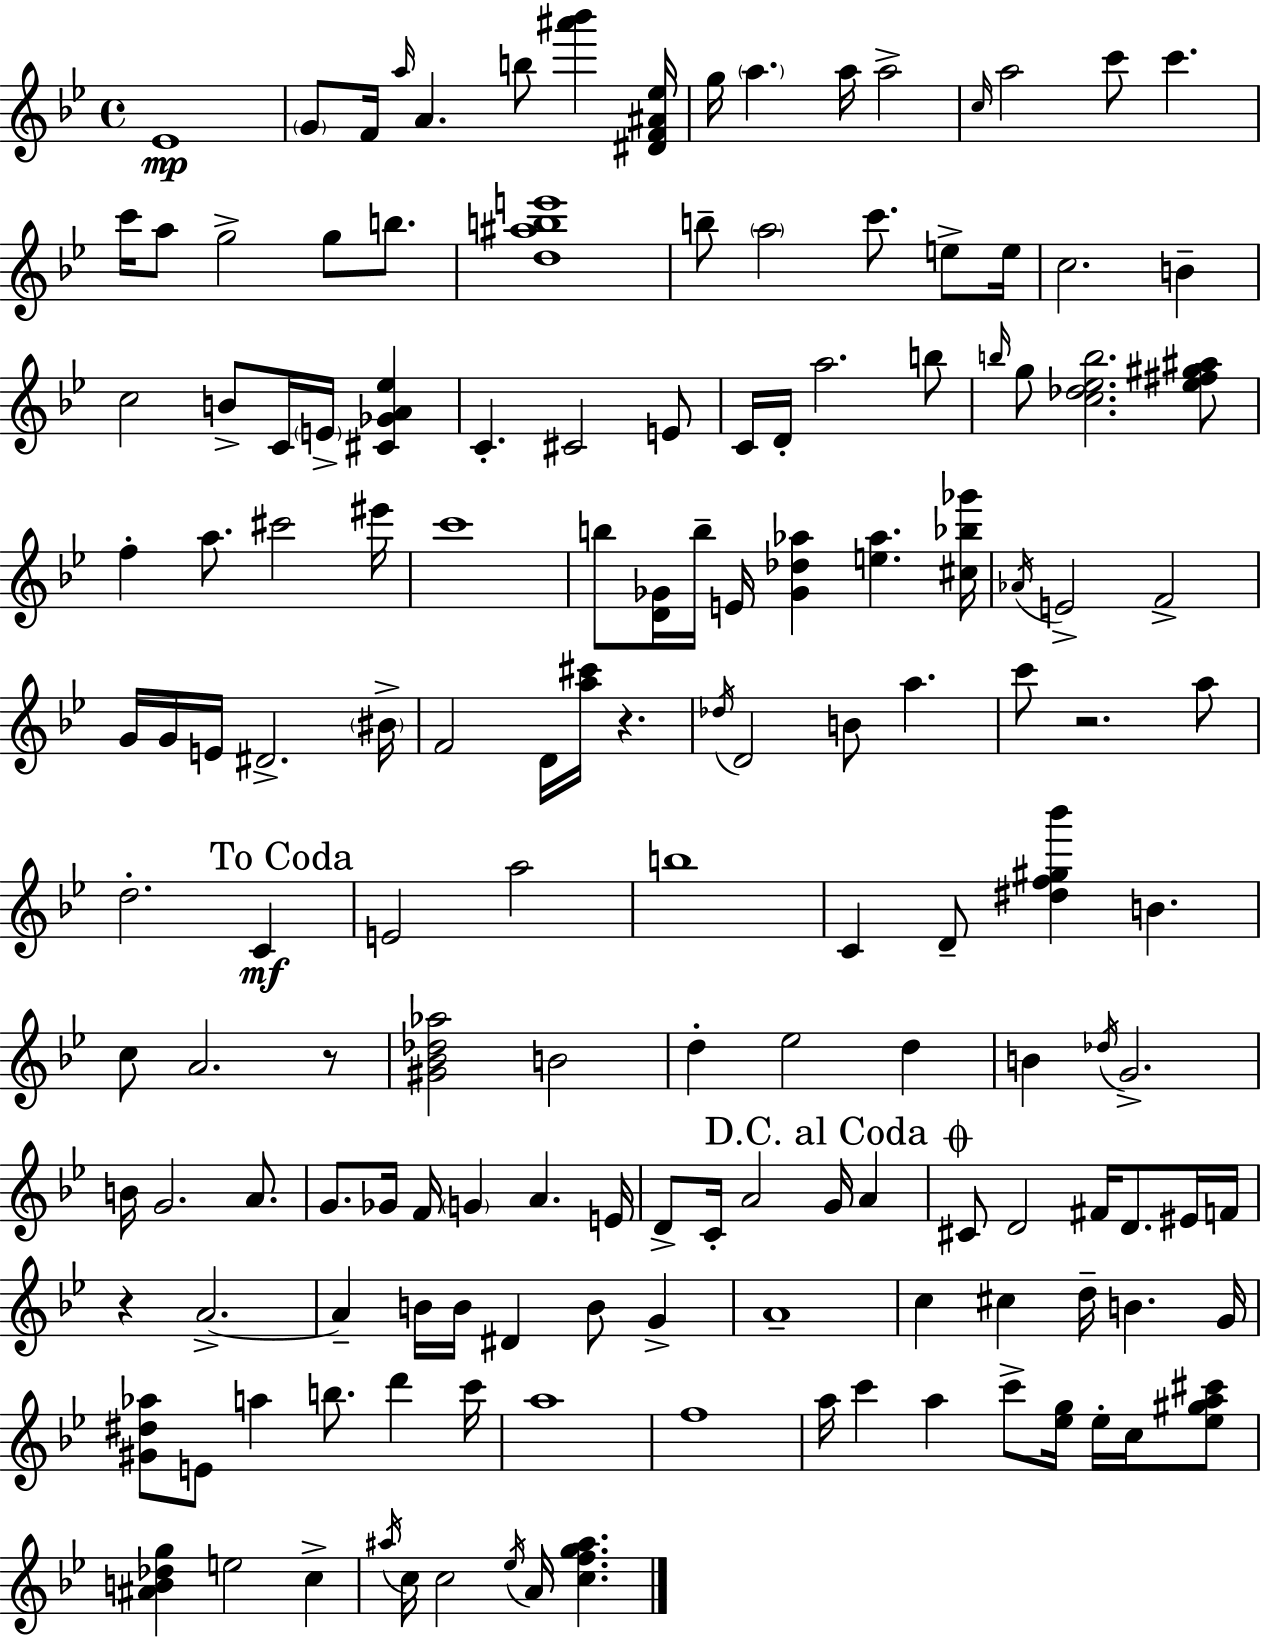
X:1
T:
M:C
L:1/8
K:Gm
!mp!E8 | G F/2 {a/2} A3 =b [^a'_b']2 [^DF^Ae]/2 | g/2 a3 a/2 !accent!a4 | {c/2} a4 c' c'3 |
c'/2 a !accent!g4 g =b3/2 | [d^a=b=e']8 | !tenuto!=b a4 c'3/2 !accent!=e =e/2 | c6 !tenuto!=B2 |
c4 !accent!=B C/2 !accent!=E/2 [^C_GA_e]2 | .C3 ^C4 =E | C/2 .D/2 a6 =b | {=b/2} g [c_de=b]6 [e^f^g^a] |
.f2 a3/2 ^c'4 ^e'/2 | c'8 | =b [D_G]/2 !tenuto!=b/2 =E/2 [_G_d_a]2 [=e_a]3 [^c_b_g']/2 | {/_A/2} !accent!=E4 !accent!F4 |
G/2 G/2 =E/2 !accent!^D6 !accent!^B/2 | F4 D/2 [a^c']/2 z3 | {/_d/2} =D4 =B a3 | c' z6 a |
.d6 !mf!C2 "^To Coda"| =E4 a4 | =b8 | C2 !tenuto!D [^df^gb']2 =B3 |
c A6 z | [^GB_d_a]4 =B4 | .d2 e4 d2 | =B2 {/_d/2} !accent!G6 |
=B/2 G6 A3/2 | G3/2 _G/2 F/2 =G2 A3 =E/2 | !accent!D .C/2 A4 G/2 A2 "^D.C. al Coda"| !coda!^C D4 ^F/2 D3/2 ^E/2 =F/2 |
z2 !accent!A6- | !tenuto!A2 =B/2 =B/2 ^D2 =B !accent!G2 | !tenuto!A8 | c2 ^c2 !tenuto!d/2 =B3 G/2 |
[^G^d_a] =E =a2 =b3/2 =d'2 c'/2 | a8 | f8 | a/2 c'2 a2 !accent!c' [eg]/2 .e/2 c/2 [e^ga^c'] |
[^A=B_dg]2 =e4 !accent!c2 | {/^a/2} c/2 c4 {/e/2} =A/2 [cfg^a]3 |]